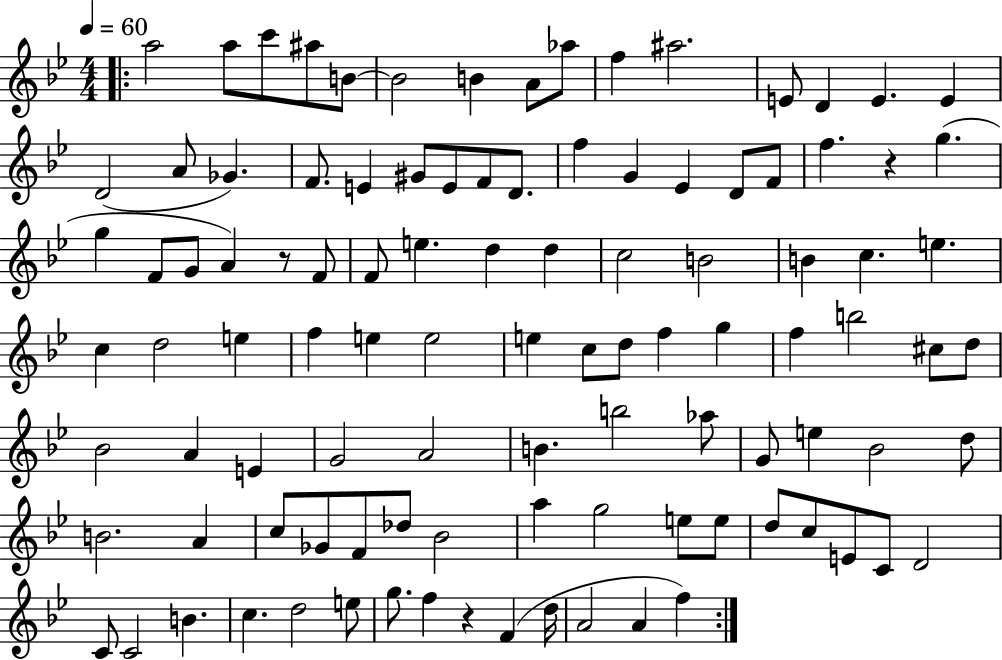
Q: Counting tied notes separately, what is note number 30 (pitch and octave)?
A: F5